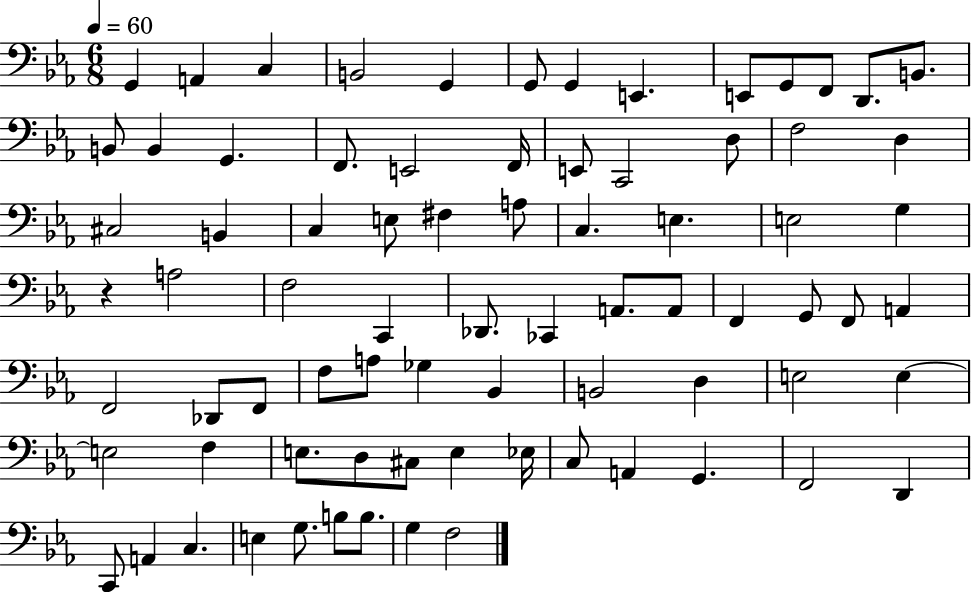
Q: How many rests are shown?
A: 1